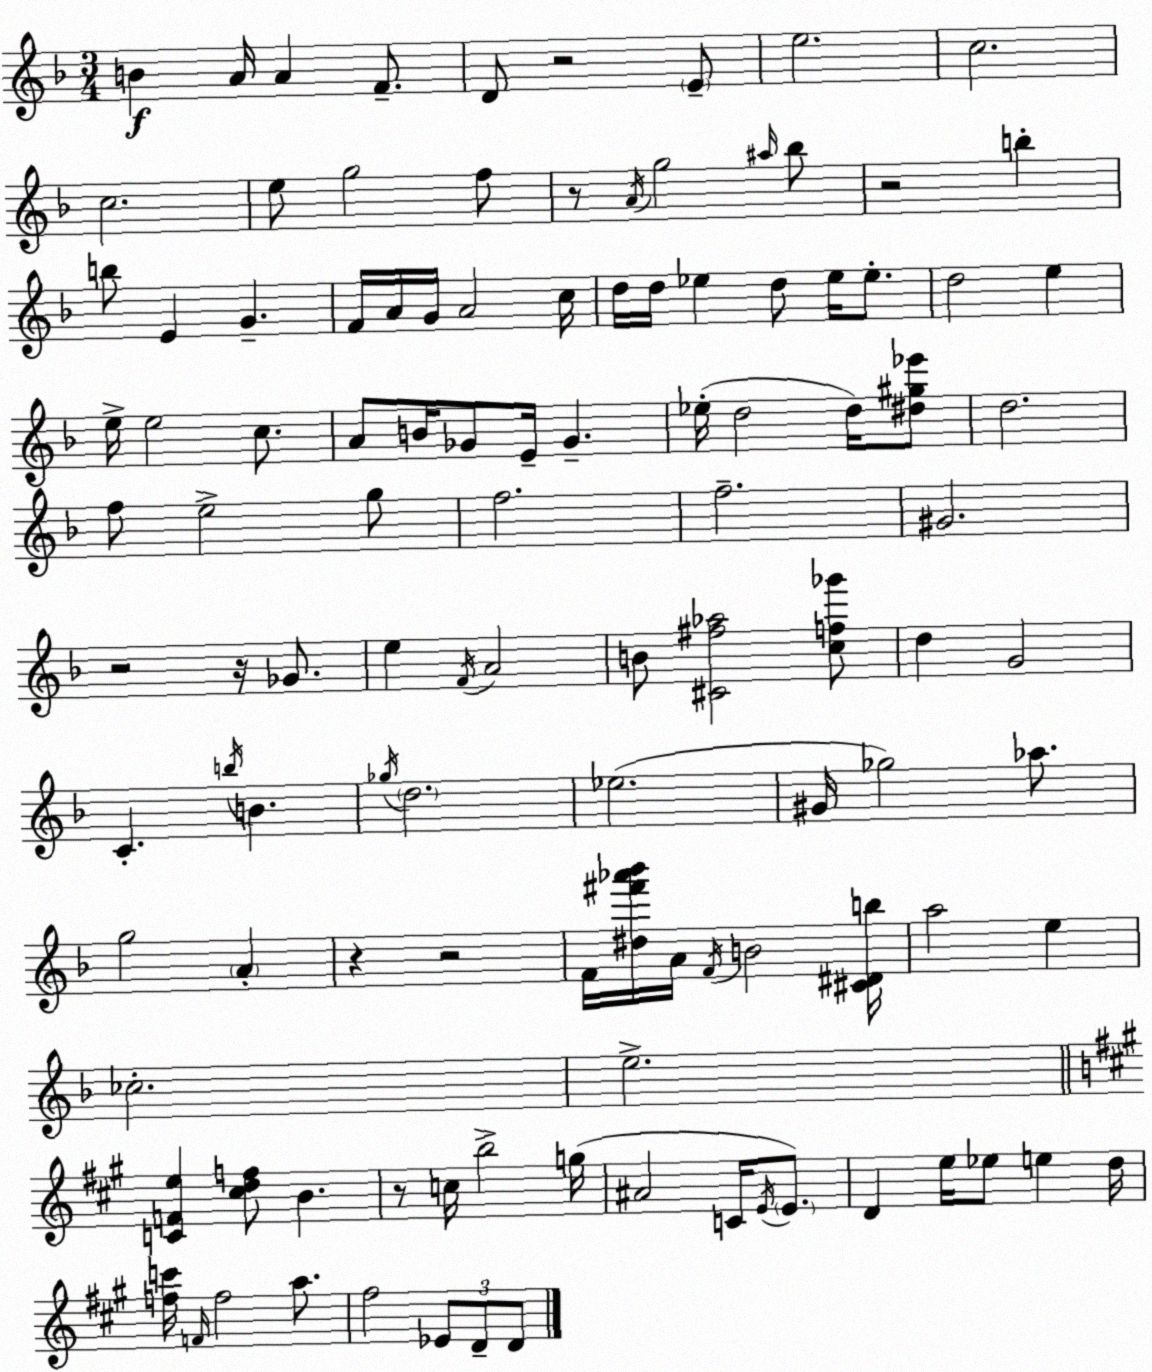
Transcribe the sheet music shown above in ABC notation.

X:1
T:
M:3/4
L:1/8
K:F
!f!=B2 A/2 A2 !tenuto!F3/2 | D z4 !tenuto!E | e6 | c6 |
c6 | e g4 f | z {/A/2} g4 {^a/2} b | z4 .=b2 |
=b E2 !tenuto!G3 | F/2 A/2 G/2 A4 c/2 | d/2 d/2 _e2 d _e/2 ._e3/2 | d4 e2 |
!accent!e/2 e4 c3/2 | A =B/2 _G !tenuto!E/2 !tenuto!_G3 | (._e/2 d4 d/2) [^d^g_e'] | d6 |
f !accent!e4 g | f6 | !tenuto!f6 | ^G6 |
z4 z/2 _G3/2 | e2 {/F/2} A4 | =B [^C^f_a]4 [=c=f_g'] | d2 G4 |
.C3 {/=b/2} =B3 | {/_g/2} d6 | (_e6 | ^G/2 _g4) _a3/2 |
g4 .A2 | z2 z4 | F/2 [^d^f'_a'b']/2 =A/2 {/=F/2} =B4 [^C^D=b]/2 | a4 e2 |
._c6 | !accent!e6 ||
K:A
[=C=Fe]2 [^cd=f] B3 | z =c/2 !accent!b4 (=g/2 | ^A4 =C/2 {/E/2} E3/2) | D2 e/2 _e =e2 d/2 |
[=f=c']/2 {=F/2} =f4 a3/2 | f4 (3_E !tenuto!D D |]